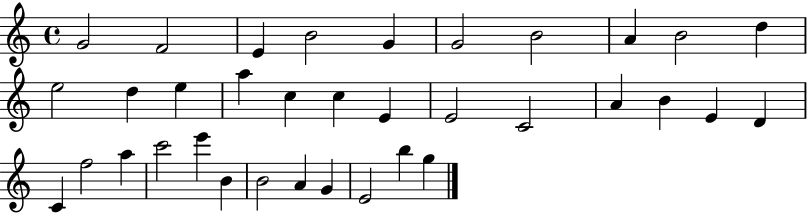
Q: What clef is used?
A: treble